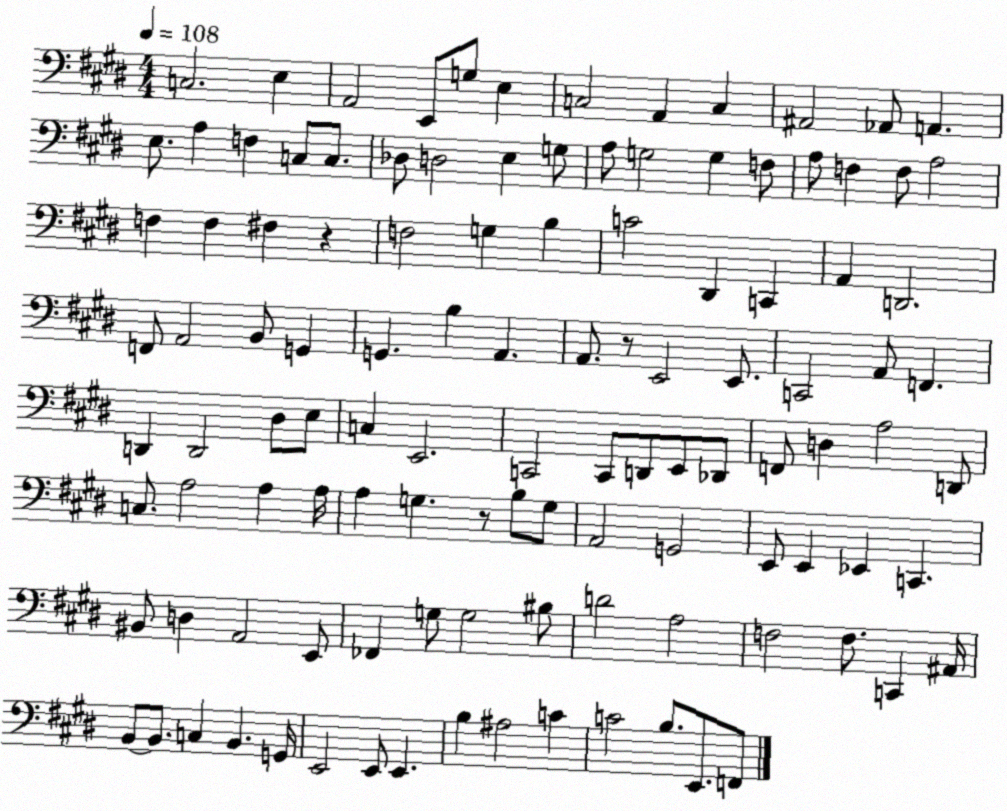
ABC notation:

X:1
T:
M:4/4
L:1/8
Q:1/4=108
K:E clef=bass
=C,6 E,2 | A,,4 E,, =G, E,2 | =C,4 A,,2 =C,2 | ^A,,4 _A,, =A,,3 |
E,3/2 A,2 =F,2 =C, =C,3/2 | _D, =D,4 E,2 =G, | A, =G,4 =G,2 =F, | A, =F,2 =F, A,4 |
=F,2 =F,2 ^F,2 z2 | =F,4 =G,2 B,2 | =C4 D,,2 =C,,2 | A,,2 =D,,6 |
=F,, A,,4 B,, =G,,2 | =G,,3 B,2 A,,3 | A,,3/2 z E,,4 E,,3/2 | =C,,4 A,, =F,,3 |
=D,,2 =D,,4 ^D, E, | =C,2 E,,6 | =C,,4 =C,, =D,, E,, _D,, | =F,, =D,2 A,4 =D,, |
=C,3/2 A,4 A,2 A,/2 | A,2 =G,3 z B, =G, | A,,4 =G,,4 | E,, E,,2 _E,,2 =C,,3 |
^B,, =D,2 A,,4 E,, | _F,,2 =G, =G,4 ^B, | =D4 A,4 | =F,4 =F,3/2 =C,,2 ^A,,/2 |
B,,- B,,3/2 =C,2 B,,3 =G,,/2 | E,,4 E,, E,,3 | B,2 ^A,4 =C2 | =C4 B,3/2 E,,3/2 =F,, |]